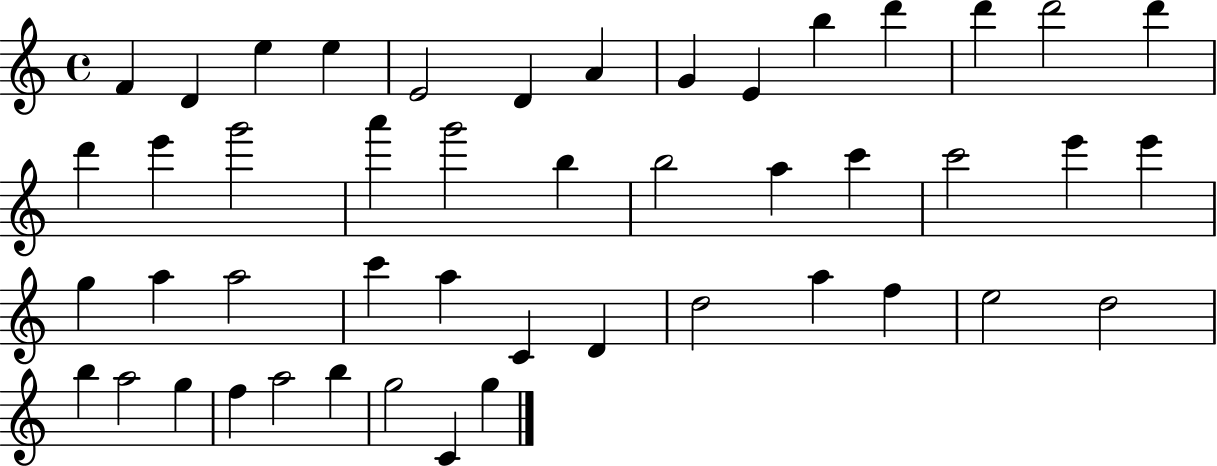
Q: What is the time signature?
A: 4/4